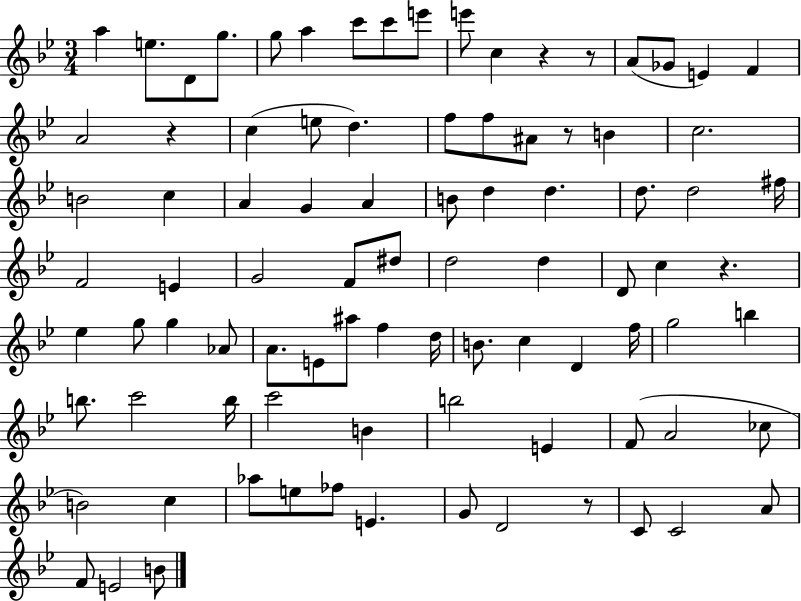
A5/q E5/e. D4/e G5/e. G5/e A5/q C6/e C6/e E6/e E6/e C5/q R/q R/e A4/e Gb4/e E4/q F4/q A4/h R/q C5/q E5/e D5/q. F5/e F5/e A#4/e R/e B4/q C5/h. B4/h C5/q A4/q G4/q A4/q B4/e D5/q D5/q. D5/e. D5/h F#5/s F4/h E4/q G4/h F4/e D#5/e D5/h D5/q D4/e C5/q R/q. Eb5/q G5/e G5/q Ab4/e A4/e. E4/e A#5/e F5/q D5/s B4/e. C5/q D4/q F5/s G5/h B5/q B5/e. C6/h B5/s C6/h B4/q B5/h E4/q F4/e A4/h Cb5/e B4/h C5/q Ab5/e E5/e Fb5/e E4/q. G4/e D4/h R/e C4/e C4/h A4/e F4/e E4/h B4/e